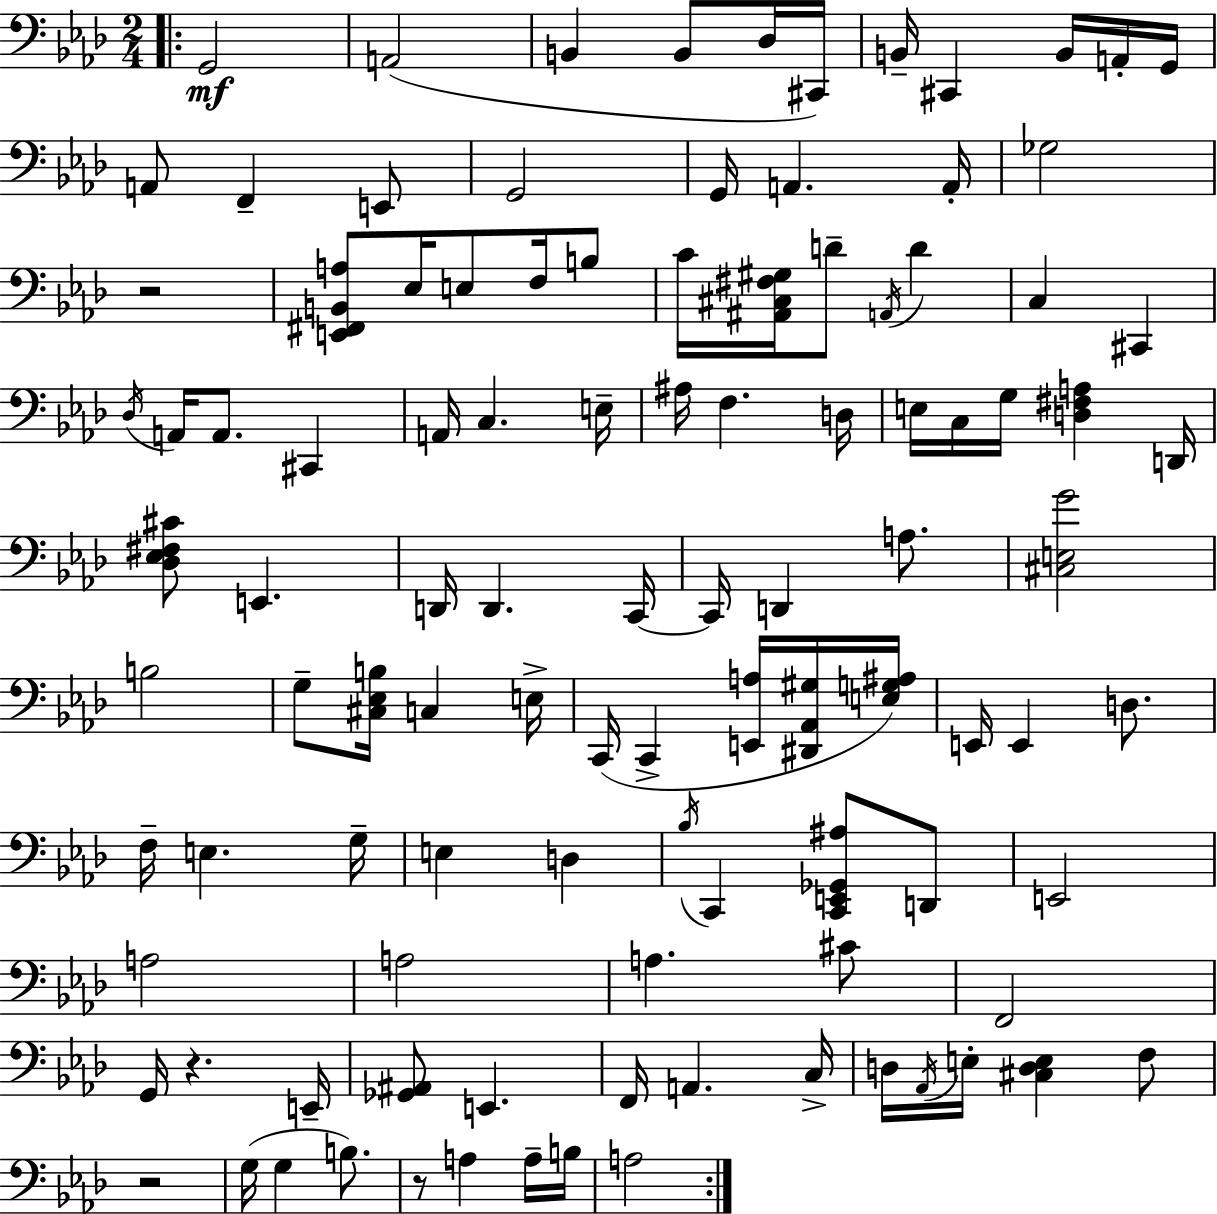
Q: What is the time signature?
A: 2/4